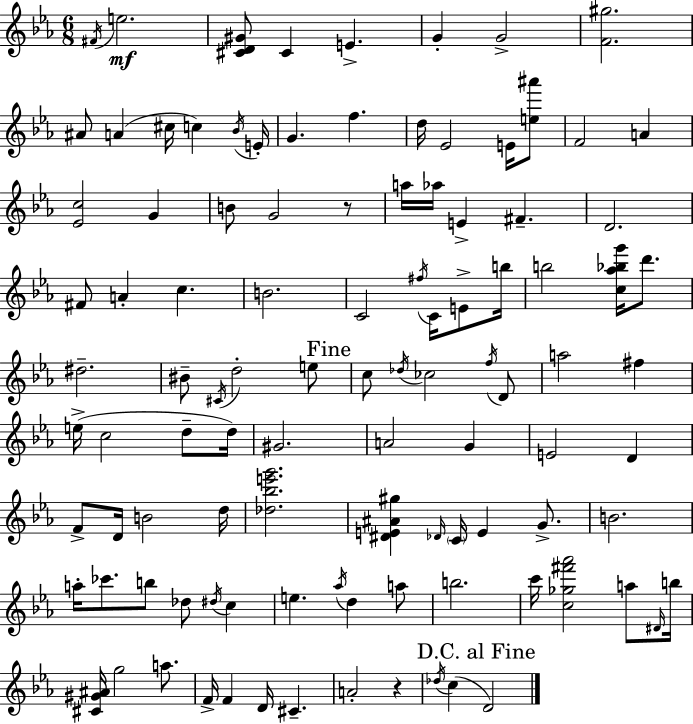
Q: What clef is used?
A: treble